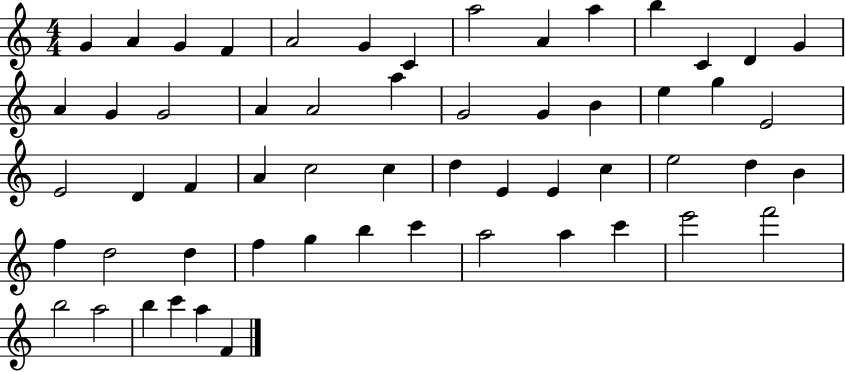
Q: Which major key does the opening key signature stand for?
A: C major